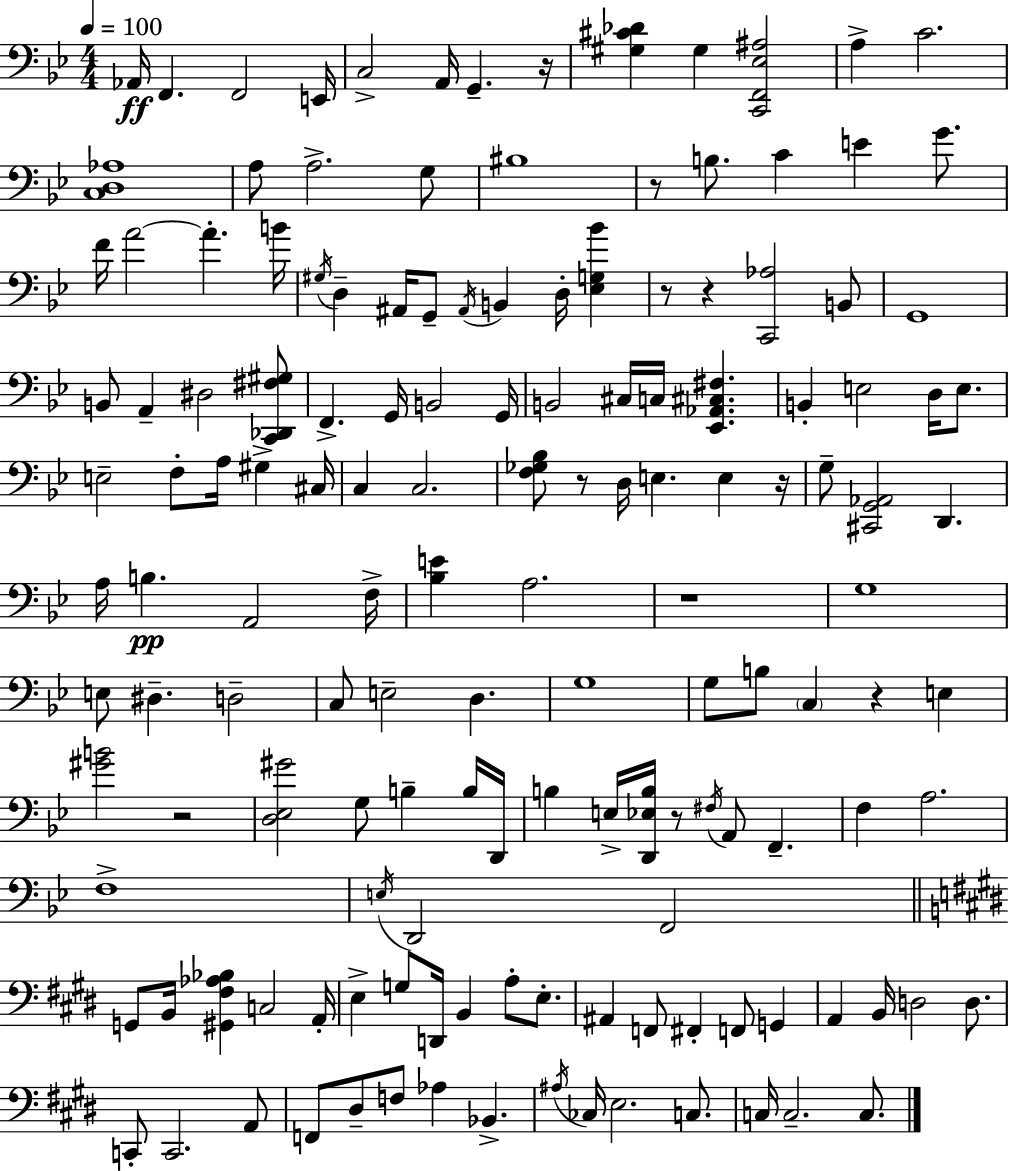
Ab2/s F2/q. F2/h E2/s C3/h A2/s G2/q. R/s [G#3,C#4,Db4]/q G#3/q [C2,F2,Eb3,A#3]/h A3/q C4/h. [C3,D3,Ab3]/w A3/e A3/h. G3/e B#3/w R/e B3/e. C4/q E4/q G4/e. F4/s A4/h A4/q. B4/s {G#3/s} D3/q A#2/s G2/e {A#2/s} B2/q D3/s [Eb3,G3,Bb4]/q R/e R/q [C2,Ab3]/h B2/e G2/w B2/e A2/q D#3/h [C2,Db2,F#3,G#3]/e F2/q. G2/s B2/h G2/s B2/h C#3/s C3/s [Eb2,Ab2,C#3,F#3]/q. B2/q E3/h D3/s E3/e. E3/h F3/e A3/s G#3/q C#3/s C3/q C3/h. [F3,Gb3,Bb3]/e R/e D3/s E3/q. E3/q R/s G3/e [C#2,G2,Ab2]/h D2/q. A3/s B3/q. A2/h F3/s [Bb3,E4]/q A3/h. R/w G3/w E3/e D#3/q. D3/h C3/e E3/h D3/q. G3/w G3/e B3/e C3/q R/q E3/q [G#4,B4]/h R/h [D3,Eb3,G#4]/h G3/e B3/q B3/s D2/s B3/q E3/s [D2,Eb3,B3]/s R/e {F#3/s} A2/e F2/q. F3/q A3/h. F3/w {E3/s} D2/h F2/h G2/e B2/s [G#2,F#3,Ab3,Bb3]/q C3/h A2/s E3/q G3/e D2/s B2/q A3/e E3/e. A#2/q F2/e F#2/q F2/e G2/q A2/q B2/s D3/h D3/e. C2/e C2/h. A2/e F2/e D#3/e F3/e Ab3/q Bb2/q. {A#3/s} Cb3/s E3/h. C3/e. C3/s C3/h. C3/e.